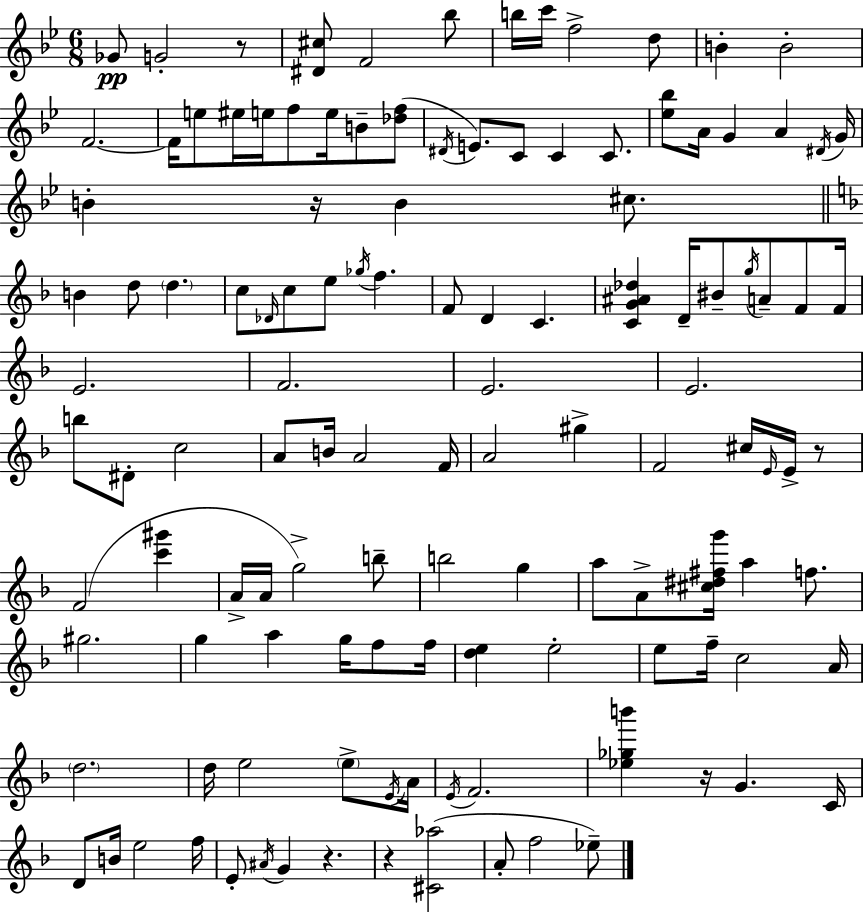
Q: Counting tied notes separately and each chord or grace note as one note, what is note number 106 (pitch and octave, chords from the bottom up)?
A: C4